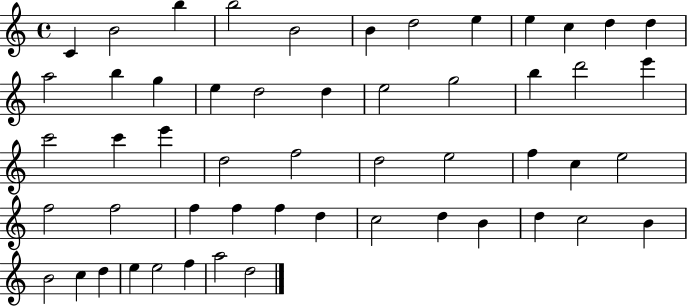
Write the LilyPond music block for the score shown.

{
  \clef treble
  \time 4/4
  \defaultTimeSignature
  \key c \major
  c'4 b'2 b''4 | b''2 b'2 | b'4 d''2 e''4 | e''4 c''4 d''4 d''4 | \break a''2 b''4 g''4 | e''4 d''2 d''4 | e''2 g''2 | b''4 d'''2 e'''4 | \break c'''2 c'''4 e'''4 | d''2 f''2 | d''2 e''2 | f''4 c''4 e''2 | \break f''2 f''2 | f''4 f''4 f''4 d''4 | c''2 d''4 b'4 | d''4 c''2 b'4 | \break b'2 c''4 d''4 | e''4 e''2 f''4 | a''2 d''2 | \bar "|."
}